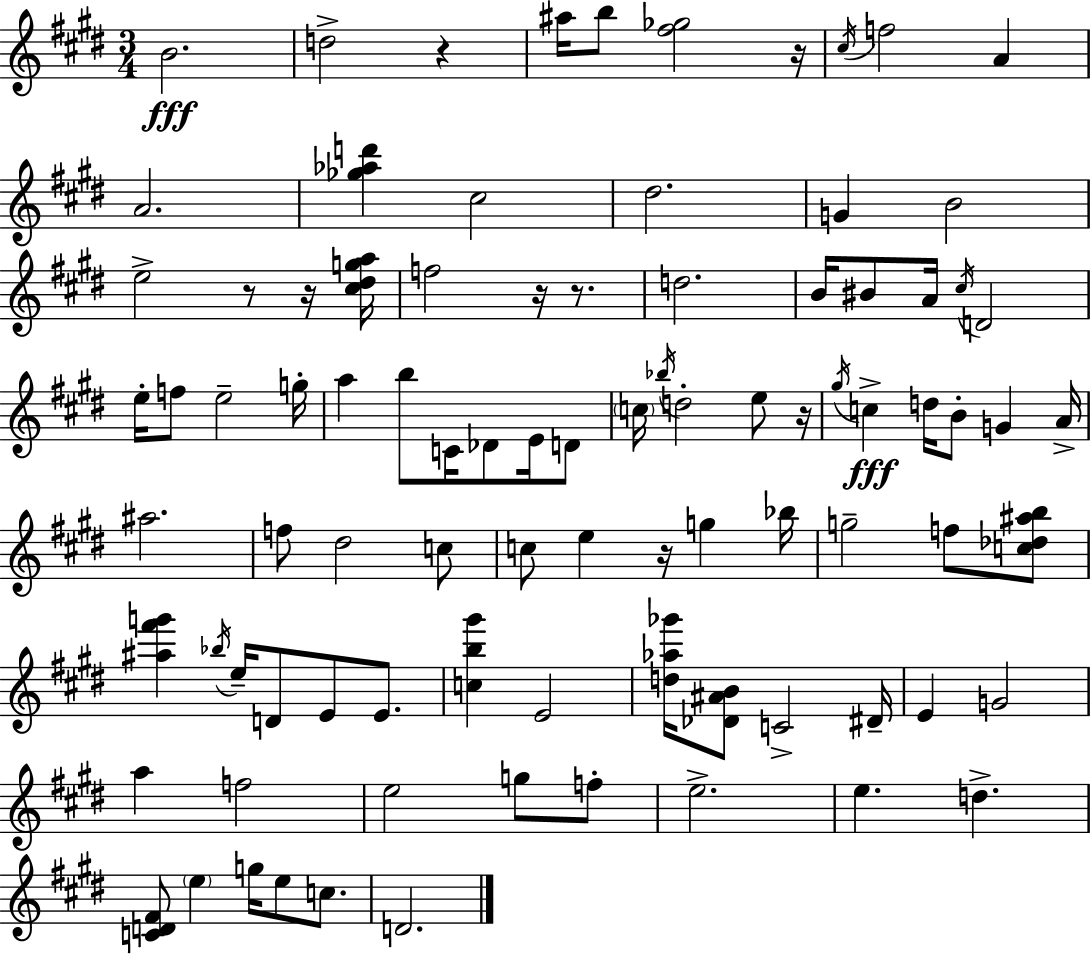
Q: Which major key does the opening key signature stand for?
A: E major